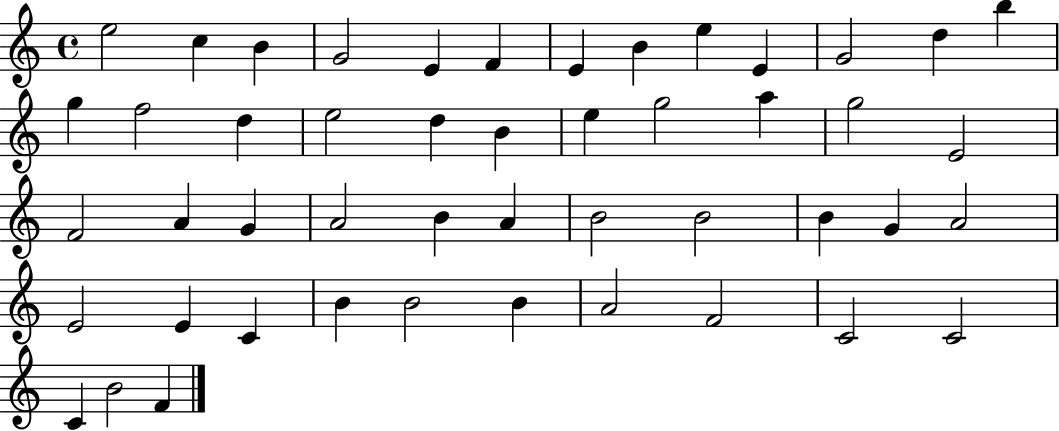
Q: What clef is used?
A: treble